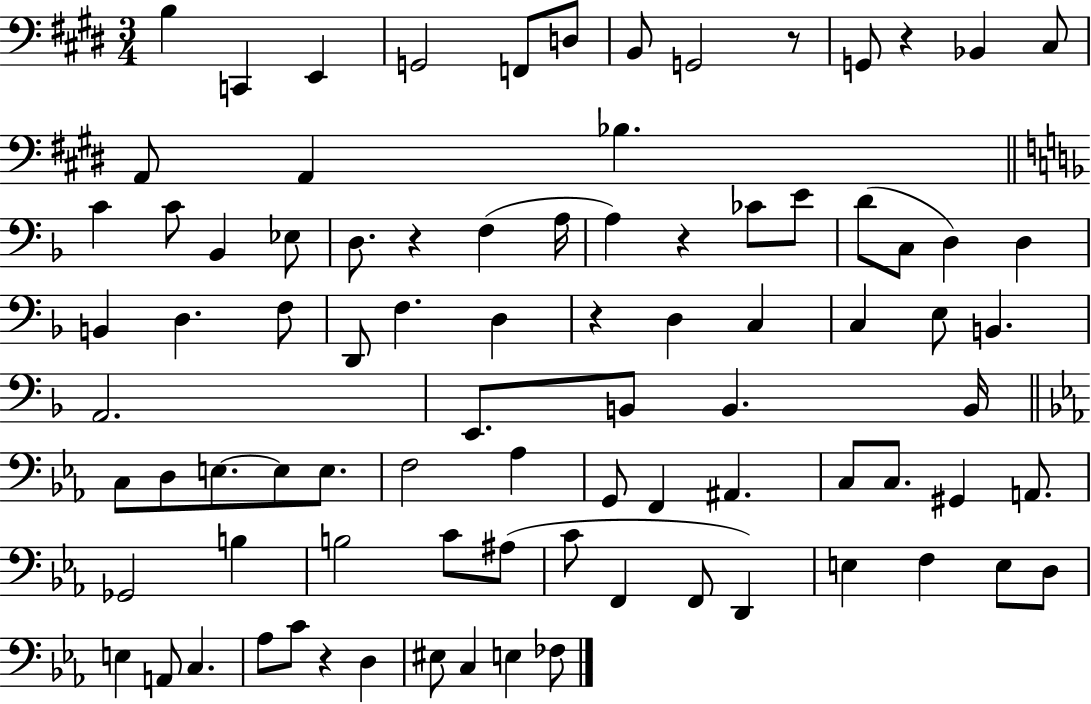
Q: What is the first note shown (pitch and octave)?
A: B3